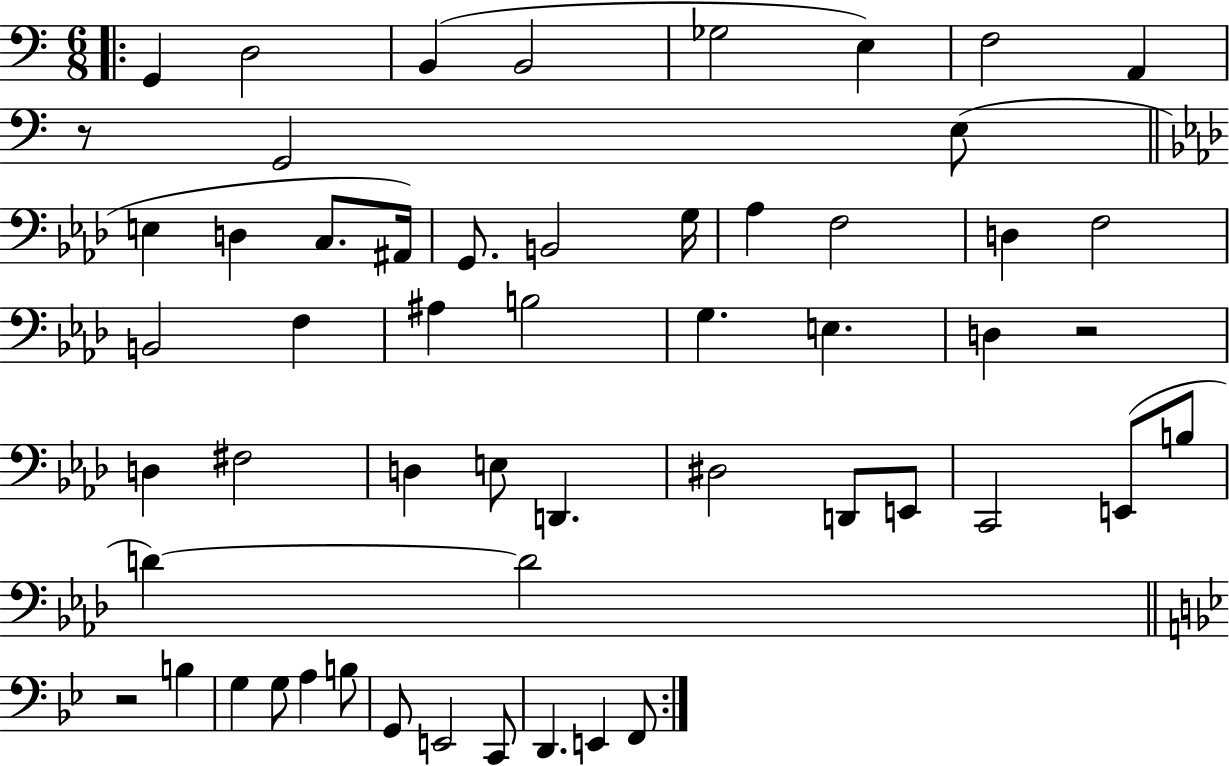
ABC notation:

X:1
T:
M:6/8
L:1/8
K:C clef=bass
|: G,,2 D,4 | (B,,2 B,,4 | _G,4 E,2) | F,4 A,,2 |
z G,,4 (E, ||
K:Ab clef=bass
=E,2 =D,2 C,3/2 ^A,,/2) | G,,3/2 =B,,4 G,/2 | A,2 F,4 | =D,2 F,4 |
=B,,4 F,2 | ^A,2 =B,4 | G,3 =E,3 | =D,2 z4 |
=D,2 ^F,4 | =D,2 =E, =D,,3 | ^D,4 =D,, =E,, | C,,4 (=E,, =B, |
=D2-) =D4 ||
K:Bb clef=bass
z4 =B,2 | G,2 G, A,2 =B, | G,, =E,,4 C,, | D,,3 =E,,2 F,, :|